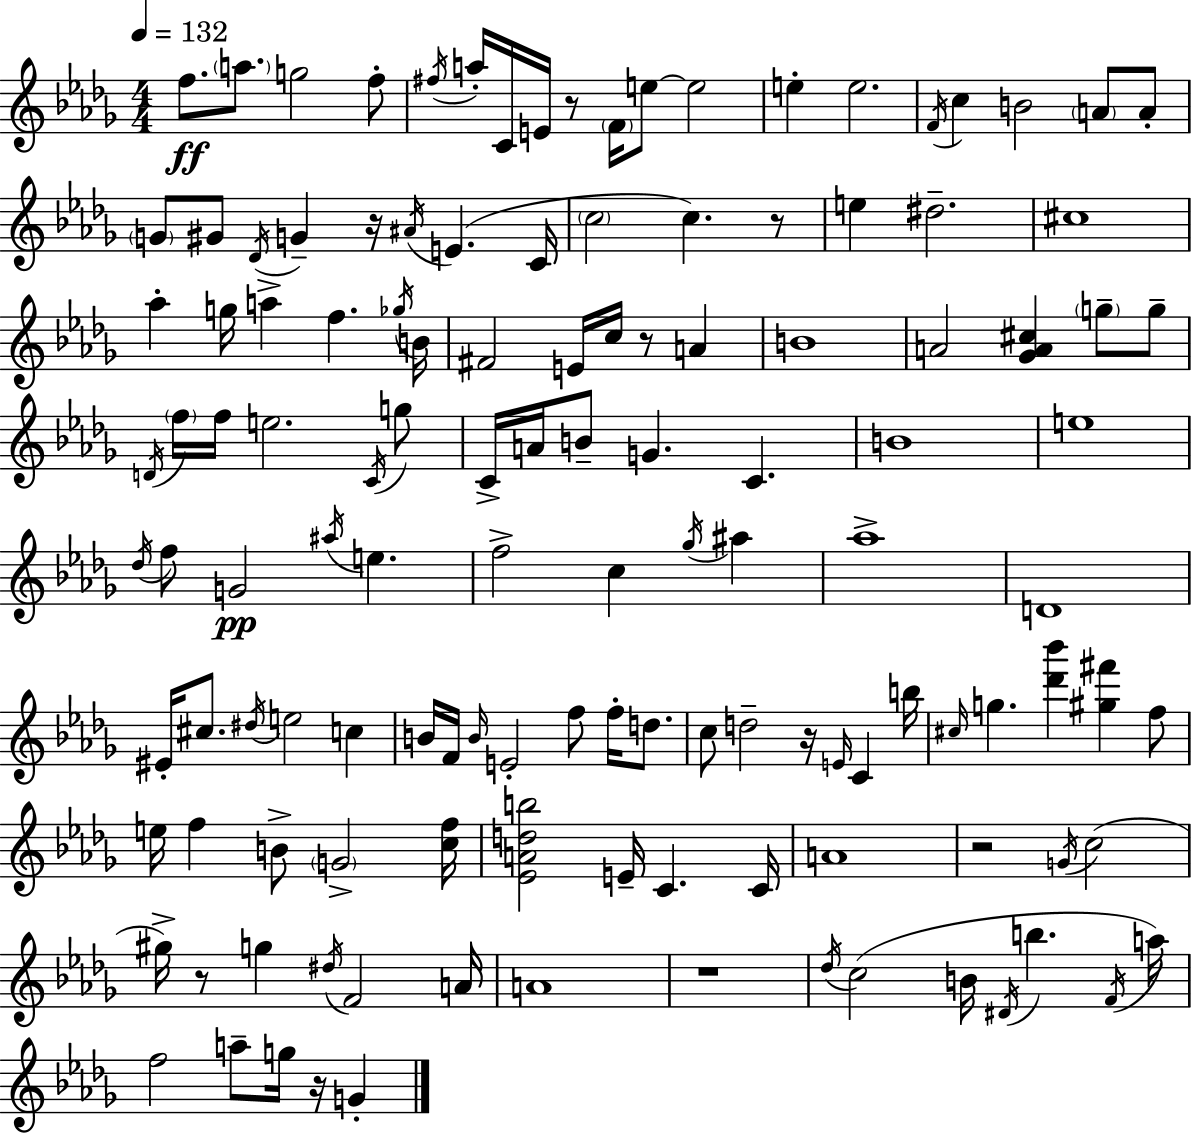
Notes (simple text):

F5/e. A5/e. G5/h F5/e {F#5/s} A5/s C4/s E4/s R/e F4/s E5/e E5/h E5/q E5/h. {F4/s} C5/q B4/h A4/e A4/e G4/e G#4/e {Db4/s} G4/q R/s {A#4/s} E4/q. C4/s C5/h C5/q. R/e E5/q D#5/h. C#5/w Ab5/q G5/s A5/q F5/q. {Gb5/s} B4/s F#4/h E4/s C5/s R/e A4/q B4/w A4/h [Gb4,A4,C#5]/q G5/e G5/e {D4/s} F5/s F5/s E5/h. {C4/s} G5/e C4/s A4/s B4/e G4/q. C4/q. B4/w E5/w {Db5/s} F5/e G4/h {A#5/s} E5/q. F5/h C5/q {Gb5/s} A#5/q Ab5/w D4/w E#4/s C#5/e. {D#5/s} E5/h C5/q B4/s F4/s {B4/s} E4/h F5/e F5/s D5/e. C5/e D5/h R/s {E4/s} C4/q B5/s {C#5/s} G5/q. [Db6,Bb6]/q [G#5,F#6]/q F5/e E5/s F5/q B4/e G4/h [C5,F5]/s [Eb4,A4,D5,B5]/h E4/s C4/q. C4/s A4/w R/h {G4/s} C5/h G#5/s R/e G5/q {D#5/s} F4/h A4/s A4/w R/w {Db5/s} C5/h B4/s {D#4/s} B5/q. {F4/s} A5/s F5/h A5/e G5/s R/s G4/q